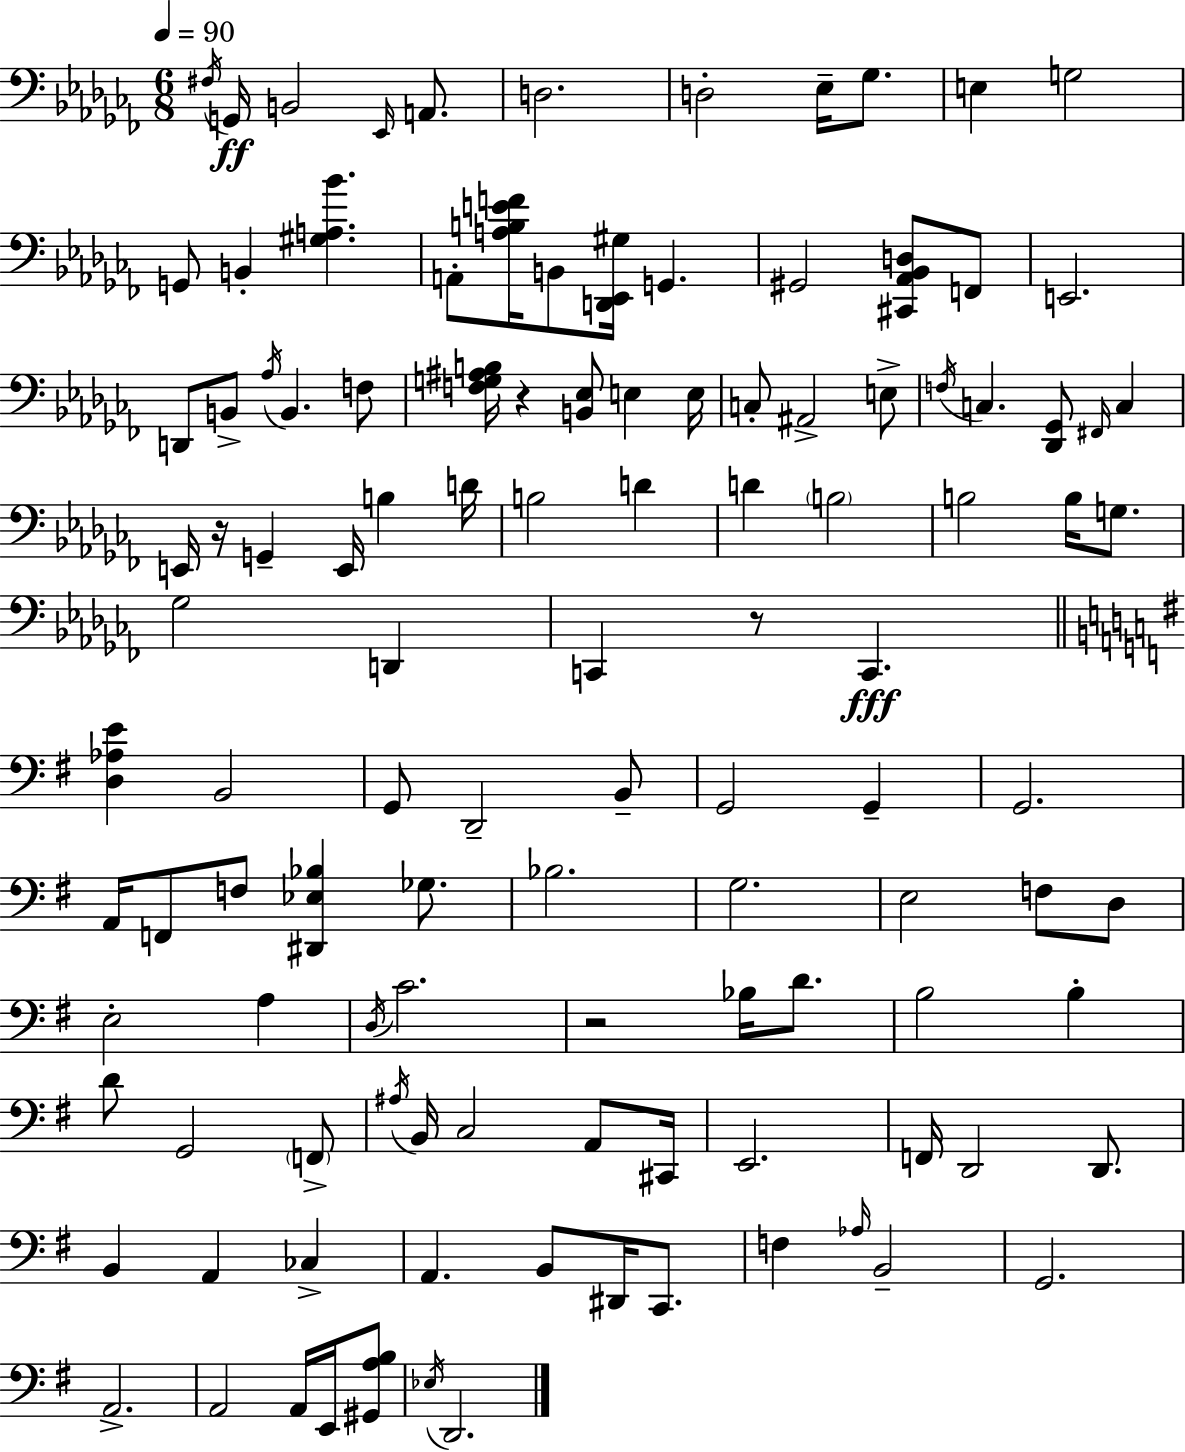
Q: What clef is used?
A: bass